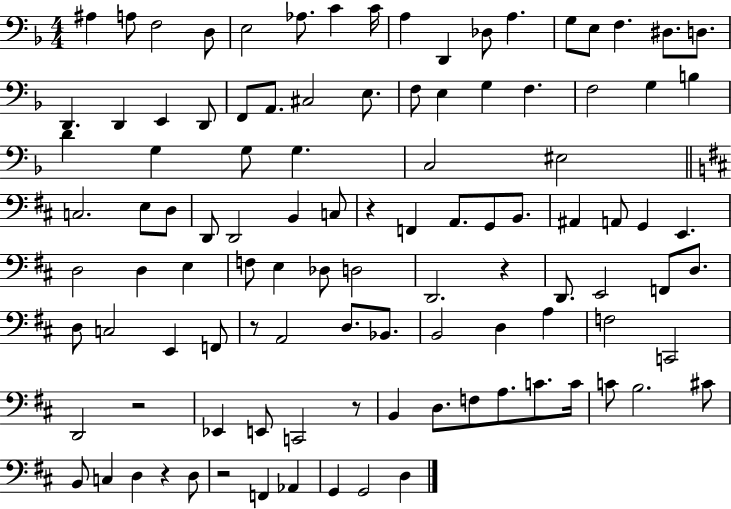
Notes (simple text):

A#3/q A3/e F3/h D3/e E3/h Ab3/e. C4/q C4/s A3/q D2/q Db3/e A3/q. G3/e E3/e F3/q. D#3/e. D3/e. D2/q. D2/q E2/q D2/e F2/e A2/e. C#3/h E3/e. F3/e E3/q G3/q F3/q. F3/h G3/q B3/q D4/q G3/q G3/e G3/q. C3/h E#3/h C3/h. E3/e D3/e D2/e D2/h B2/q C3/e R/q F2/q A2/e. G2/e B2/e. A#2/q A2/e G2/q E2/q. D3/h D3/q E3/q F3/e E3/q Db3/e D3/h D2/h. R/q D2/e. E2/h F2/e D3/e. D3/e C3/h E2/q F2/e R/e A2/h D3/e. Bb2/e. B2/h D3/q A3/q F3/h C2/h D2/h R/h Eb2/q E2/e C2/h R/e B2/q D3/e. F3/e A3/e. C4/e. C4/s C4/e B3/h. C#4/e B2/e C3/q D3/q R/q D3/e R/h F2/q Ab2/q G2/q G2/h D3/q